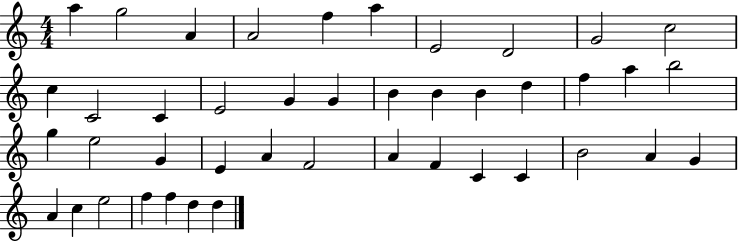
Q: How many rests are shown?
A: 0